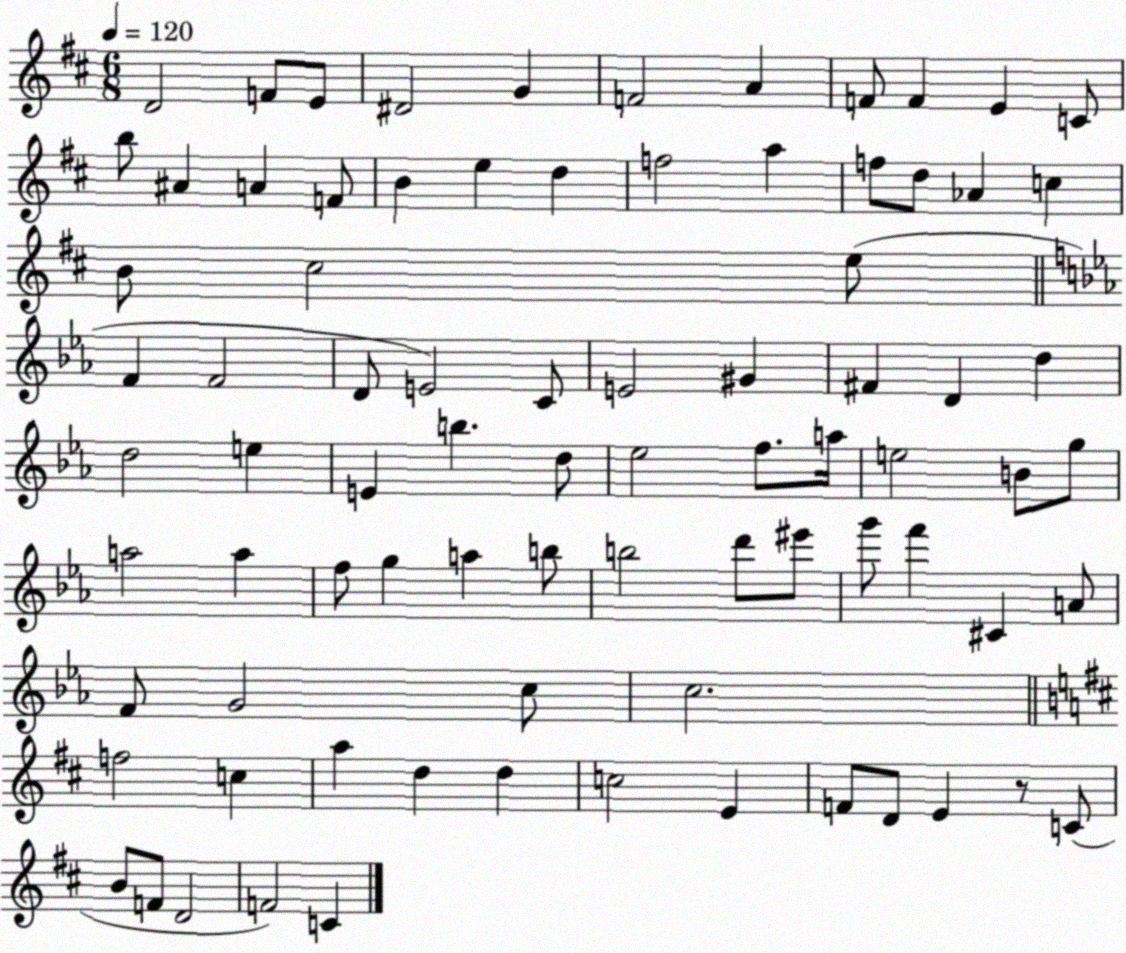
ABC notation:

X:1
T:
M:6/8
L:1/8
Q:1/4=120
K:D
D4 =F E | ^D4 G2 | =F4 A2 | =F =F2 E2 =C |
b ^A2 =A2 =F | B2 e2 d2 | =f4 a2 | =f d _A2 =c2 |
B c4 (e ||
K:Eb
F2 F4 | D =E4) C | =E4 ^G2 | ^F2 D2 d2 |
d4 =e2 | =E2 =b3 d | e4 f3/2 =a/2 | =e4 =B g |
=a4 =a2 | f g2 =a2 =b | =b4 d' ^e' | g' f'2 ^C2 =A |
F G4 c | c6 ||
K:D
=f4 =c2 | a2 d2 d2 | =c4 E2 | =F D E2 z (=C |
B =F D4 | =F4) =C2 |]